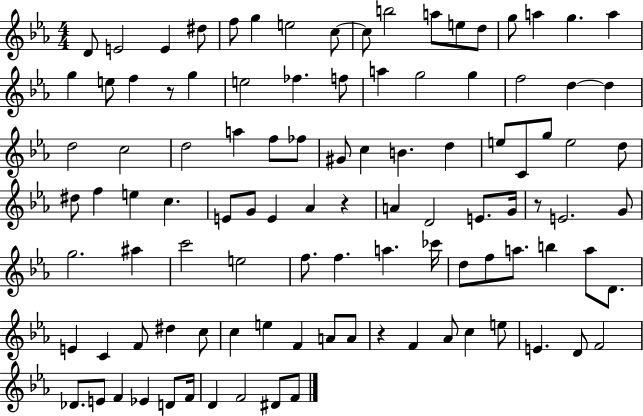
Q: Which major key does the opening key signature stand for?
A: Eb major